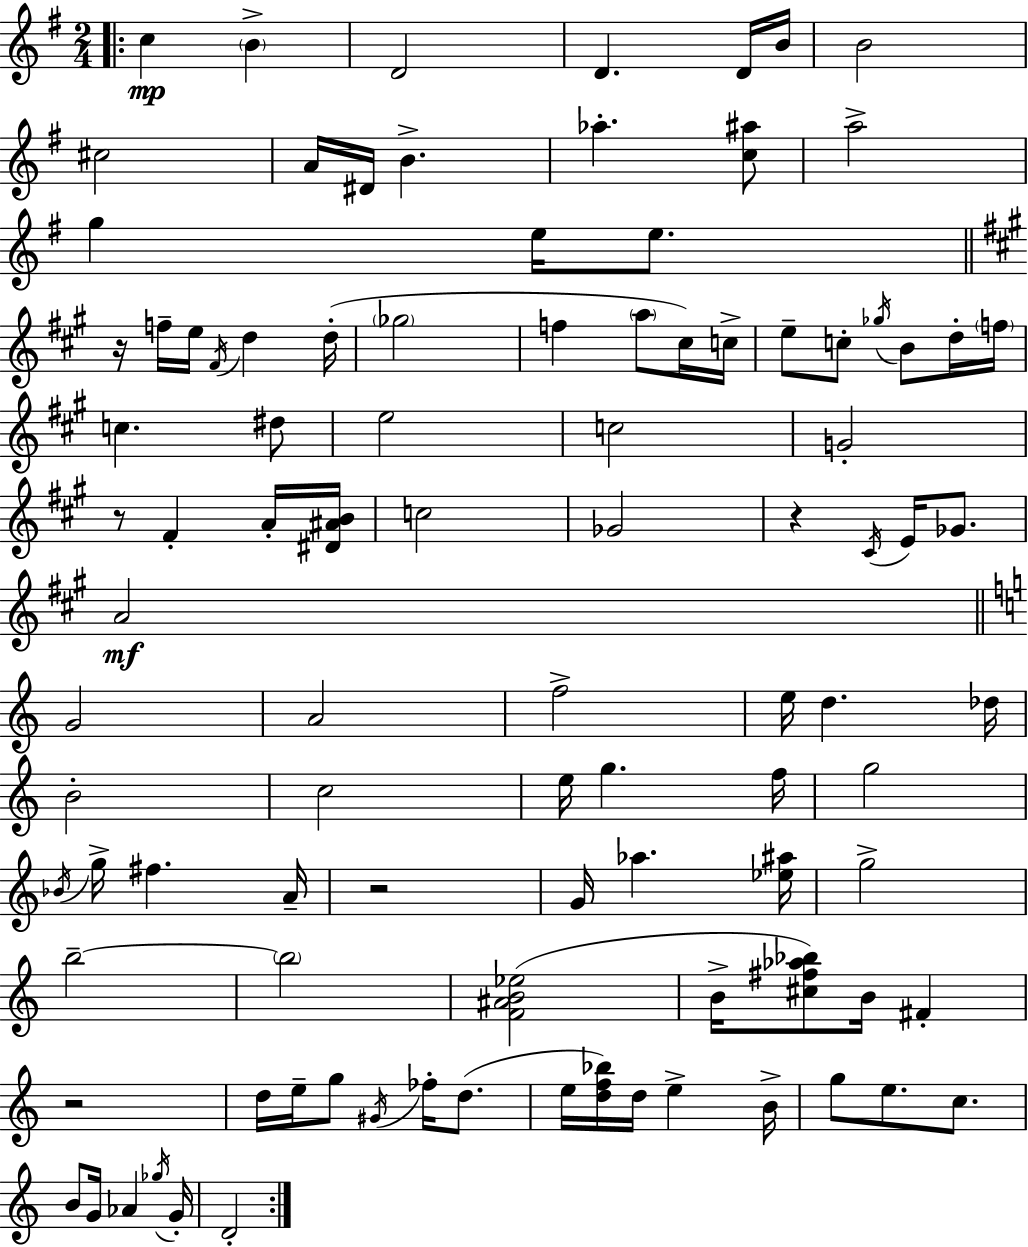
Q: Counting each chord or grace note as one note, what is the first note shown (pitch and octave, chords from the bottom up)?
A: C5